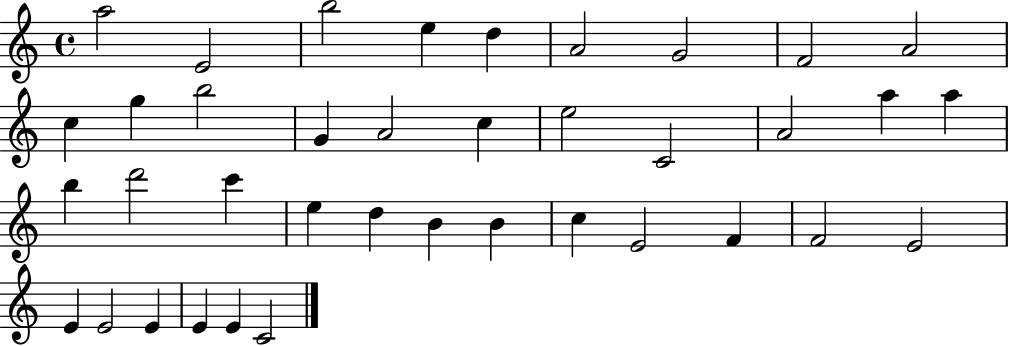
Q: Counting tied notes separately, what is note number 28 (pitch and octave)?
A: C5